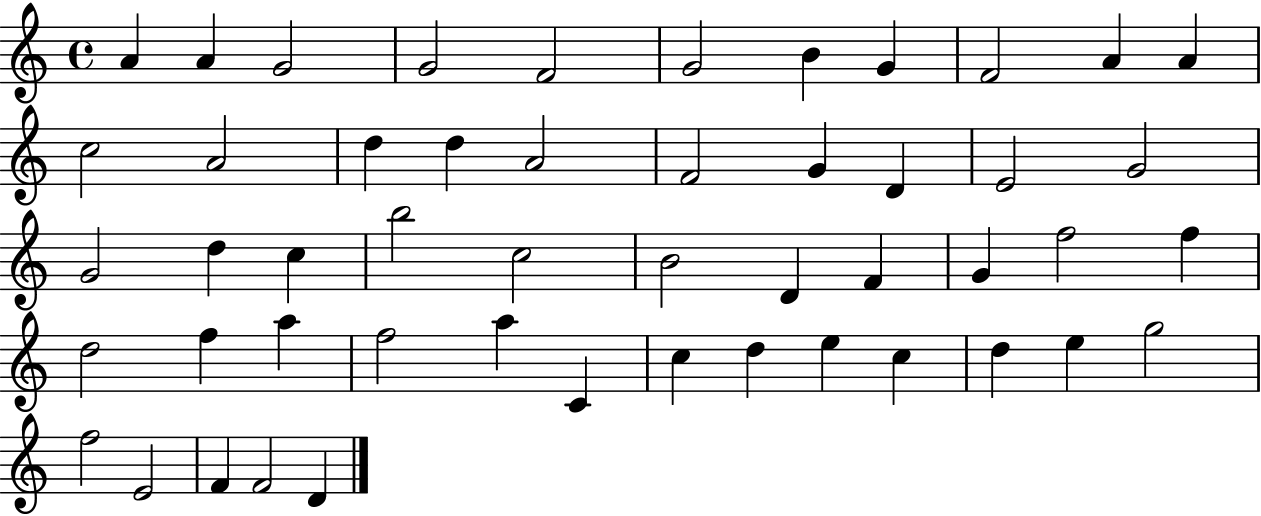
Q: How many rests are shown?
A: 0